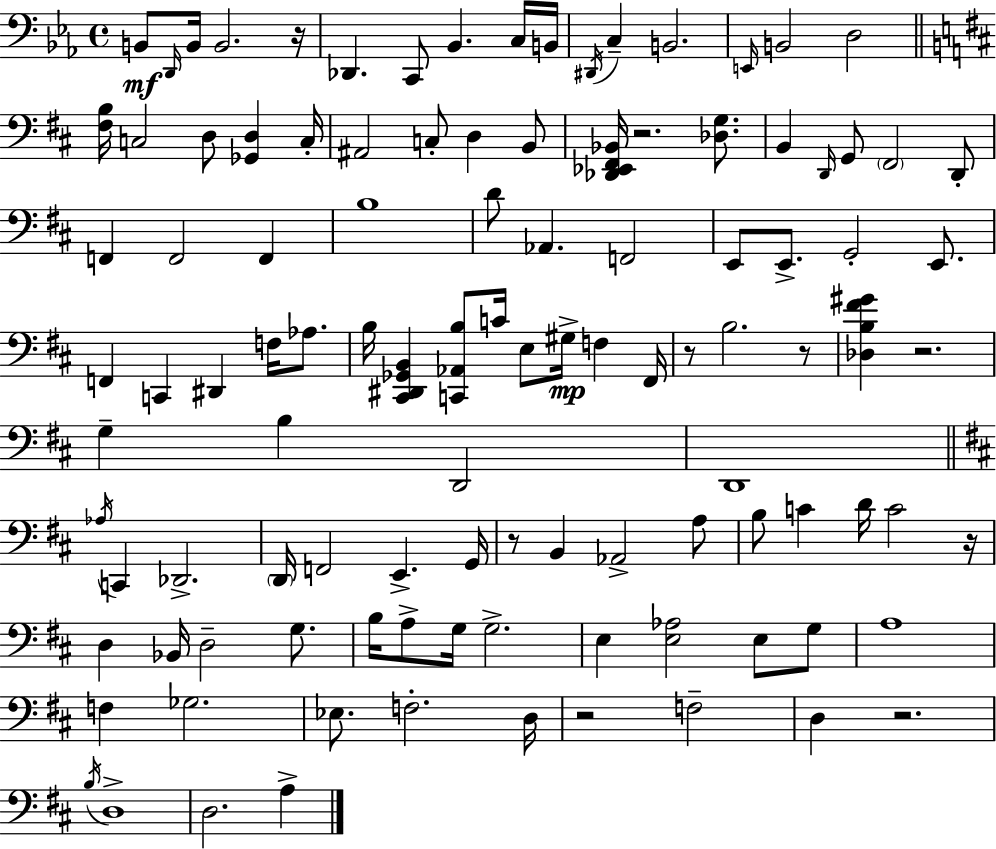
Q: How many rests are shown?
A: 9